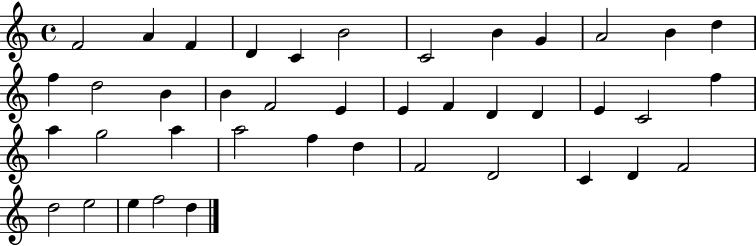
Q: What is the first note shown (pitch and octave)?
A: F4